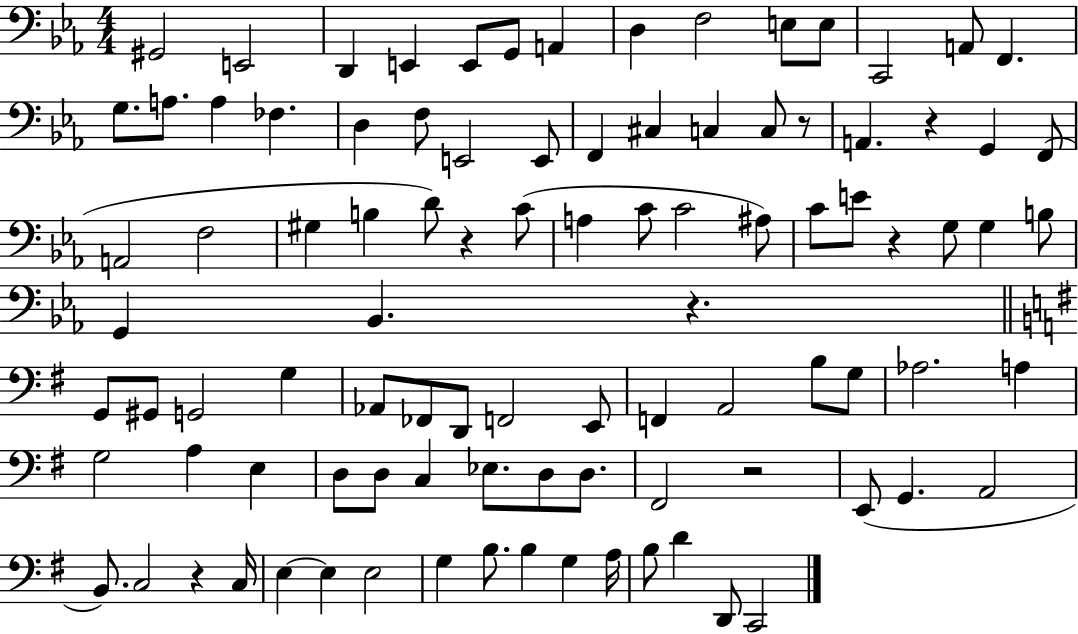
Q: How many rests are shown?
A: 7